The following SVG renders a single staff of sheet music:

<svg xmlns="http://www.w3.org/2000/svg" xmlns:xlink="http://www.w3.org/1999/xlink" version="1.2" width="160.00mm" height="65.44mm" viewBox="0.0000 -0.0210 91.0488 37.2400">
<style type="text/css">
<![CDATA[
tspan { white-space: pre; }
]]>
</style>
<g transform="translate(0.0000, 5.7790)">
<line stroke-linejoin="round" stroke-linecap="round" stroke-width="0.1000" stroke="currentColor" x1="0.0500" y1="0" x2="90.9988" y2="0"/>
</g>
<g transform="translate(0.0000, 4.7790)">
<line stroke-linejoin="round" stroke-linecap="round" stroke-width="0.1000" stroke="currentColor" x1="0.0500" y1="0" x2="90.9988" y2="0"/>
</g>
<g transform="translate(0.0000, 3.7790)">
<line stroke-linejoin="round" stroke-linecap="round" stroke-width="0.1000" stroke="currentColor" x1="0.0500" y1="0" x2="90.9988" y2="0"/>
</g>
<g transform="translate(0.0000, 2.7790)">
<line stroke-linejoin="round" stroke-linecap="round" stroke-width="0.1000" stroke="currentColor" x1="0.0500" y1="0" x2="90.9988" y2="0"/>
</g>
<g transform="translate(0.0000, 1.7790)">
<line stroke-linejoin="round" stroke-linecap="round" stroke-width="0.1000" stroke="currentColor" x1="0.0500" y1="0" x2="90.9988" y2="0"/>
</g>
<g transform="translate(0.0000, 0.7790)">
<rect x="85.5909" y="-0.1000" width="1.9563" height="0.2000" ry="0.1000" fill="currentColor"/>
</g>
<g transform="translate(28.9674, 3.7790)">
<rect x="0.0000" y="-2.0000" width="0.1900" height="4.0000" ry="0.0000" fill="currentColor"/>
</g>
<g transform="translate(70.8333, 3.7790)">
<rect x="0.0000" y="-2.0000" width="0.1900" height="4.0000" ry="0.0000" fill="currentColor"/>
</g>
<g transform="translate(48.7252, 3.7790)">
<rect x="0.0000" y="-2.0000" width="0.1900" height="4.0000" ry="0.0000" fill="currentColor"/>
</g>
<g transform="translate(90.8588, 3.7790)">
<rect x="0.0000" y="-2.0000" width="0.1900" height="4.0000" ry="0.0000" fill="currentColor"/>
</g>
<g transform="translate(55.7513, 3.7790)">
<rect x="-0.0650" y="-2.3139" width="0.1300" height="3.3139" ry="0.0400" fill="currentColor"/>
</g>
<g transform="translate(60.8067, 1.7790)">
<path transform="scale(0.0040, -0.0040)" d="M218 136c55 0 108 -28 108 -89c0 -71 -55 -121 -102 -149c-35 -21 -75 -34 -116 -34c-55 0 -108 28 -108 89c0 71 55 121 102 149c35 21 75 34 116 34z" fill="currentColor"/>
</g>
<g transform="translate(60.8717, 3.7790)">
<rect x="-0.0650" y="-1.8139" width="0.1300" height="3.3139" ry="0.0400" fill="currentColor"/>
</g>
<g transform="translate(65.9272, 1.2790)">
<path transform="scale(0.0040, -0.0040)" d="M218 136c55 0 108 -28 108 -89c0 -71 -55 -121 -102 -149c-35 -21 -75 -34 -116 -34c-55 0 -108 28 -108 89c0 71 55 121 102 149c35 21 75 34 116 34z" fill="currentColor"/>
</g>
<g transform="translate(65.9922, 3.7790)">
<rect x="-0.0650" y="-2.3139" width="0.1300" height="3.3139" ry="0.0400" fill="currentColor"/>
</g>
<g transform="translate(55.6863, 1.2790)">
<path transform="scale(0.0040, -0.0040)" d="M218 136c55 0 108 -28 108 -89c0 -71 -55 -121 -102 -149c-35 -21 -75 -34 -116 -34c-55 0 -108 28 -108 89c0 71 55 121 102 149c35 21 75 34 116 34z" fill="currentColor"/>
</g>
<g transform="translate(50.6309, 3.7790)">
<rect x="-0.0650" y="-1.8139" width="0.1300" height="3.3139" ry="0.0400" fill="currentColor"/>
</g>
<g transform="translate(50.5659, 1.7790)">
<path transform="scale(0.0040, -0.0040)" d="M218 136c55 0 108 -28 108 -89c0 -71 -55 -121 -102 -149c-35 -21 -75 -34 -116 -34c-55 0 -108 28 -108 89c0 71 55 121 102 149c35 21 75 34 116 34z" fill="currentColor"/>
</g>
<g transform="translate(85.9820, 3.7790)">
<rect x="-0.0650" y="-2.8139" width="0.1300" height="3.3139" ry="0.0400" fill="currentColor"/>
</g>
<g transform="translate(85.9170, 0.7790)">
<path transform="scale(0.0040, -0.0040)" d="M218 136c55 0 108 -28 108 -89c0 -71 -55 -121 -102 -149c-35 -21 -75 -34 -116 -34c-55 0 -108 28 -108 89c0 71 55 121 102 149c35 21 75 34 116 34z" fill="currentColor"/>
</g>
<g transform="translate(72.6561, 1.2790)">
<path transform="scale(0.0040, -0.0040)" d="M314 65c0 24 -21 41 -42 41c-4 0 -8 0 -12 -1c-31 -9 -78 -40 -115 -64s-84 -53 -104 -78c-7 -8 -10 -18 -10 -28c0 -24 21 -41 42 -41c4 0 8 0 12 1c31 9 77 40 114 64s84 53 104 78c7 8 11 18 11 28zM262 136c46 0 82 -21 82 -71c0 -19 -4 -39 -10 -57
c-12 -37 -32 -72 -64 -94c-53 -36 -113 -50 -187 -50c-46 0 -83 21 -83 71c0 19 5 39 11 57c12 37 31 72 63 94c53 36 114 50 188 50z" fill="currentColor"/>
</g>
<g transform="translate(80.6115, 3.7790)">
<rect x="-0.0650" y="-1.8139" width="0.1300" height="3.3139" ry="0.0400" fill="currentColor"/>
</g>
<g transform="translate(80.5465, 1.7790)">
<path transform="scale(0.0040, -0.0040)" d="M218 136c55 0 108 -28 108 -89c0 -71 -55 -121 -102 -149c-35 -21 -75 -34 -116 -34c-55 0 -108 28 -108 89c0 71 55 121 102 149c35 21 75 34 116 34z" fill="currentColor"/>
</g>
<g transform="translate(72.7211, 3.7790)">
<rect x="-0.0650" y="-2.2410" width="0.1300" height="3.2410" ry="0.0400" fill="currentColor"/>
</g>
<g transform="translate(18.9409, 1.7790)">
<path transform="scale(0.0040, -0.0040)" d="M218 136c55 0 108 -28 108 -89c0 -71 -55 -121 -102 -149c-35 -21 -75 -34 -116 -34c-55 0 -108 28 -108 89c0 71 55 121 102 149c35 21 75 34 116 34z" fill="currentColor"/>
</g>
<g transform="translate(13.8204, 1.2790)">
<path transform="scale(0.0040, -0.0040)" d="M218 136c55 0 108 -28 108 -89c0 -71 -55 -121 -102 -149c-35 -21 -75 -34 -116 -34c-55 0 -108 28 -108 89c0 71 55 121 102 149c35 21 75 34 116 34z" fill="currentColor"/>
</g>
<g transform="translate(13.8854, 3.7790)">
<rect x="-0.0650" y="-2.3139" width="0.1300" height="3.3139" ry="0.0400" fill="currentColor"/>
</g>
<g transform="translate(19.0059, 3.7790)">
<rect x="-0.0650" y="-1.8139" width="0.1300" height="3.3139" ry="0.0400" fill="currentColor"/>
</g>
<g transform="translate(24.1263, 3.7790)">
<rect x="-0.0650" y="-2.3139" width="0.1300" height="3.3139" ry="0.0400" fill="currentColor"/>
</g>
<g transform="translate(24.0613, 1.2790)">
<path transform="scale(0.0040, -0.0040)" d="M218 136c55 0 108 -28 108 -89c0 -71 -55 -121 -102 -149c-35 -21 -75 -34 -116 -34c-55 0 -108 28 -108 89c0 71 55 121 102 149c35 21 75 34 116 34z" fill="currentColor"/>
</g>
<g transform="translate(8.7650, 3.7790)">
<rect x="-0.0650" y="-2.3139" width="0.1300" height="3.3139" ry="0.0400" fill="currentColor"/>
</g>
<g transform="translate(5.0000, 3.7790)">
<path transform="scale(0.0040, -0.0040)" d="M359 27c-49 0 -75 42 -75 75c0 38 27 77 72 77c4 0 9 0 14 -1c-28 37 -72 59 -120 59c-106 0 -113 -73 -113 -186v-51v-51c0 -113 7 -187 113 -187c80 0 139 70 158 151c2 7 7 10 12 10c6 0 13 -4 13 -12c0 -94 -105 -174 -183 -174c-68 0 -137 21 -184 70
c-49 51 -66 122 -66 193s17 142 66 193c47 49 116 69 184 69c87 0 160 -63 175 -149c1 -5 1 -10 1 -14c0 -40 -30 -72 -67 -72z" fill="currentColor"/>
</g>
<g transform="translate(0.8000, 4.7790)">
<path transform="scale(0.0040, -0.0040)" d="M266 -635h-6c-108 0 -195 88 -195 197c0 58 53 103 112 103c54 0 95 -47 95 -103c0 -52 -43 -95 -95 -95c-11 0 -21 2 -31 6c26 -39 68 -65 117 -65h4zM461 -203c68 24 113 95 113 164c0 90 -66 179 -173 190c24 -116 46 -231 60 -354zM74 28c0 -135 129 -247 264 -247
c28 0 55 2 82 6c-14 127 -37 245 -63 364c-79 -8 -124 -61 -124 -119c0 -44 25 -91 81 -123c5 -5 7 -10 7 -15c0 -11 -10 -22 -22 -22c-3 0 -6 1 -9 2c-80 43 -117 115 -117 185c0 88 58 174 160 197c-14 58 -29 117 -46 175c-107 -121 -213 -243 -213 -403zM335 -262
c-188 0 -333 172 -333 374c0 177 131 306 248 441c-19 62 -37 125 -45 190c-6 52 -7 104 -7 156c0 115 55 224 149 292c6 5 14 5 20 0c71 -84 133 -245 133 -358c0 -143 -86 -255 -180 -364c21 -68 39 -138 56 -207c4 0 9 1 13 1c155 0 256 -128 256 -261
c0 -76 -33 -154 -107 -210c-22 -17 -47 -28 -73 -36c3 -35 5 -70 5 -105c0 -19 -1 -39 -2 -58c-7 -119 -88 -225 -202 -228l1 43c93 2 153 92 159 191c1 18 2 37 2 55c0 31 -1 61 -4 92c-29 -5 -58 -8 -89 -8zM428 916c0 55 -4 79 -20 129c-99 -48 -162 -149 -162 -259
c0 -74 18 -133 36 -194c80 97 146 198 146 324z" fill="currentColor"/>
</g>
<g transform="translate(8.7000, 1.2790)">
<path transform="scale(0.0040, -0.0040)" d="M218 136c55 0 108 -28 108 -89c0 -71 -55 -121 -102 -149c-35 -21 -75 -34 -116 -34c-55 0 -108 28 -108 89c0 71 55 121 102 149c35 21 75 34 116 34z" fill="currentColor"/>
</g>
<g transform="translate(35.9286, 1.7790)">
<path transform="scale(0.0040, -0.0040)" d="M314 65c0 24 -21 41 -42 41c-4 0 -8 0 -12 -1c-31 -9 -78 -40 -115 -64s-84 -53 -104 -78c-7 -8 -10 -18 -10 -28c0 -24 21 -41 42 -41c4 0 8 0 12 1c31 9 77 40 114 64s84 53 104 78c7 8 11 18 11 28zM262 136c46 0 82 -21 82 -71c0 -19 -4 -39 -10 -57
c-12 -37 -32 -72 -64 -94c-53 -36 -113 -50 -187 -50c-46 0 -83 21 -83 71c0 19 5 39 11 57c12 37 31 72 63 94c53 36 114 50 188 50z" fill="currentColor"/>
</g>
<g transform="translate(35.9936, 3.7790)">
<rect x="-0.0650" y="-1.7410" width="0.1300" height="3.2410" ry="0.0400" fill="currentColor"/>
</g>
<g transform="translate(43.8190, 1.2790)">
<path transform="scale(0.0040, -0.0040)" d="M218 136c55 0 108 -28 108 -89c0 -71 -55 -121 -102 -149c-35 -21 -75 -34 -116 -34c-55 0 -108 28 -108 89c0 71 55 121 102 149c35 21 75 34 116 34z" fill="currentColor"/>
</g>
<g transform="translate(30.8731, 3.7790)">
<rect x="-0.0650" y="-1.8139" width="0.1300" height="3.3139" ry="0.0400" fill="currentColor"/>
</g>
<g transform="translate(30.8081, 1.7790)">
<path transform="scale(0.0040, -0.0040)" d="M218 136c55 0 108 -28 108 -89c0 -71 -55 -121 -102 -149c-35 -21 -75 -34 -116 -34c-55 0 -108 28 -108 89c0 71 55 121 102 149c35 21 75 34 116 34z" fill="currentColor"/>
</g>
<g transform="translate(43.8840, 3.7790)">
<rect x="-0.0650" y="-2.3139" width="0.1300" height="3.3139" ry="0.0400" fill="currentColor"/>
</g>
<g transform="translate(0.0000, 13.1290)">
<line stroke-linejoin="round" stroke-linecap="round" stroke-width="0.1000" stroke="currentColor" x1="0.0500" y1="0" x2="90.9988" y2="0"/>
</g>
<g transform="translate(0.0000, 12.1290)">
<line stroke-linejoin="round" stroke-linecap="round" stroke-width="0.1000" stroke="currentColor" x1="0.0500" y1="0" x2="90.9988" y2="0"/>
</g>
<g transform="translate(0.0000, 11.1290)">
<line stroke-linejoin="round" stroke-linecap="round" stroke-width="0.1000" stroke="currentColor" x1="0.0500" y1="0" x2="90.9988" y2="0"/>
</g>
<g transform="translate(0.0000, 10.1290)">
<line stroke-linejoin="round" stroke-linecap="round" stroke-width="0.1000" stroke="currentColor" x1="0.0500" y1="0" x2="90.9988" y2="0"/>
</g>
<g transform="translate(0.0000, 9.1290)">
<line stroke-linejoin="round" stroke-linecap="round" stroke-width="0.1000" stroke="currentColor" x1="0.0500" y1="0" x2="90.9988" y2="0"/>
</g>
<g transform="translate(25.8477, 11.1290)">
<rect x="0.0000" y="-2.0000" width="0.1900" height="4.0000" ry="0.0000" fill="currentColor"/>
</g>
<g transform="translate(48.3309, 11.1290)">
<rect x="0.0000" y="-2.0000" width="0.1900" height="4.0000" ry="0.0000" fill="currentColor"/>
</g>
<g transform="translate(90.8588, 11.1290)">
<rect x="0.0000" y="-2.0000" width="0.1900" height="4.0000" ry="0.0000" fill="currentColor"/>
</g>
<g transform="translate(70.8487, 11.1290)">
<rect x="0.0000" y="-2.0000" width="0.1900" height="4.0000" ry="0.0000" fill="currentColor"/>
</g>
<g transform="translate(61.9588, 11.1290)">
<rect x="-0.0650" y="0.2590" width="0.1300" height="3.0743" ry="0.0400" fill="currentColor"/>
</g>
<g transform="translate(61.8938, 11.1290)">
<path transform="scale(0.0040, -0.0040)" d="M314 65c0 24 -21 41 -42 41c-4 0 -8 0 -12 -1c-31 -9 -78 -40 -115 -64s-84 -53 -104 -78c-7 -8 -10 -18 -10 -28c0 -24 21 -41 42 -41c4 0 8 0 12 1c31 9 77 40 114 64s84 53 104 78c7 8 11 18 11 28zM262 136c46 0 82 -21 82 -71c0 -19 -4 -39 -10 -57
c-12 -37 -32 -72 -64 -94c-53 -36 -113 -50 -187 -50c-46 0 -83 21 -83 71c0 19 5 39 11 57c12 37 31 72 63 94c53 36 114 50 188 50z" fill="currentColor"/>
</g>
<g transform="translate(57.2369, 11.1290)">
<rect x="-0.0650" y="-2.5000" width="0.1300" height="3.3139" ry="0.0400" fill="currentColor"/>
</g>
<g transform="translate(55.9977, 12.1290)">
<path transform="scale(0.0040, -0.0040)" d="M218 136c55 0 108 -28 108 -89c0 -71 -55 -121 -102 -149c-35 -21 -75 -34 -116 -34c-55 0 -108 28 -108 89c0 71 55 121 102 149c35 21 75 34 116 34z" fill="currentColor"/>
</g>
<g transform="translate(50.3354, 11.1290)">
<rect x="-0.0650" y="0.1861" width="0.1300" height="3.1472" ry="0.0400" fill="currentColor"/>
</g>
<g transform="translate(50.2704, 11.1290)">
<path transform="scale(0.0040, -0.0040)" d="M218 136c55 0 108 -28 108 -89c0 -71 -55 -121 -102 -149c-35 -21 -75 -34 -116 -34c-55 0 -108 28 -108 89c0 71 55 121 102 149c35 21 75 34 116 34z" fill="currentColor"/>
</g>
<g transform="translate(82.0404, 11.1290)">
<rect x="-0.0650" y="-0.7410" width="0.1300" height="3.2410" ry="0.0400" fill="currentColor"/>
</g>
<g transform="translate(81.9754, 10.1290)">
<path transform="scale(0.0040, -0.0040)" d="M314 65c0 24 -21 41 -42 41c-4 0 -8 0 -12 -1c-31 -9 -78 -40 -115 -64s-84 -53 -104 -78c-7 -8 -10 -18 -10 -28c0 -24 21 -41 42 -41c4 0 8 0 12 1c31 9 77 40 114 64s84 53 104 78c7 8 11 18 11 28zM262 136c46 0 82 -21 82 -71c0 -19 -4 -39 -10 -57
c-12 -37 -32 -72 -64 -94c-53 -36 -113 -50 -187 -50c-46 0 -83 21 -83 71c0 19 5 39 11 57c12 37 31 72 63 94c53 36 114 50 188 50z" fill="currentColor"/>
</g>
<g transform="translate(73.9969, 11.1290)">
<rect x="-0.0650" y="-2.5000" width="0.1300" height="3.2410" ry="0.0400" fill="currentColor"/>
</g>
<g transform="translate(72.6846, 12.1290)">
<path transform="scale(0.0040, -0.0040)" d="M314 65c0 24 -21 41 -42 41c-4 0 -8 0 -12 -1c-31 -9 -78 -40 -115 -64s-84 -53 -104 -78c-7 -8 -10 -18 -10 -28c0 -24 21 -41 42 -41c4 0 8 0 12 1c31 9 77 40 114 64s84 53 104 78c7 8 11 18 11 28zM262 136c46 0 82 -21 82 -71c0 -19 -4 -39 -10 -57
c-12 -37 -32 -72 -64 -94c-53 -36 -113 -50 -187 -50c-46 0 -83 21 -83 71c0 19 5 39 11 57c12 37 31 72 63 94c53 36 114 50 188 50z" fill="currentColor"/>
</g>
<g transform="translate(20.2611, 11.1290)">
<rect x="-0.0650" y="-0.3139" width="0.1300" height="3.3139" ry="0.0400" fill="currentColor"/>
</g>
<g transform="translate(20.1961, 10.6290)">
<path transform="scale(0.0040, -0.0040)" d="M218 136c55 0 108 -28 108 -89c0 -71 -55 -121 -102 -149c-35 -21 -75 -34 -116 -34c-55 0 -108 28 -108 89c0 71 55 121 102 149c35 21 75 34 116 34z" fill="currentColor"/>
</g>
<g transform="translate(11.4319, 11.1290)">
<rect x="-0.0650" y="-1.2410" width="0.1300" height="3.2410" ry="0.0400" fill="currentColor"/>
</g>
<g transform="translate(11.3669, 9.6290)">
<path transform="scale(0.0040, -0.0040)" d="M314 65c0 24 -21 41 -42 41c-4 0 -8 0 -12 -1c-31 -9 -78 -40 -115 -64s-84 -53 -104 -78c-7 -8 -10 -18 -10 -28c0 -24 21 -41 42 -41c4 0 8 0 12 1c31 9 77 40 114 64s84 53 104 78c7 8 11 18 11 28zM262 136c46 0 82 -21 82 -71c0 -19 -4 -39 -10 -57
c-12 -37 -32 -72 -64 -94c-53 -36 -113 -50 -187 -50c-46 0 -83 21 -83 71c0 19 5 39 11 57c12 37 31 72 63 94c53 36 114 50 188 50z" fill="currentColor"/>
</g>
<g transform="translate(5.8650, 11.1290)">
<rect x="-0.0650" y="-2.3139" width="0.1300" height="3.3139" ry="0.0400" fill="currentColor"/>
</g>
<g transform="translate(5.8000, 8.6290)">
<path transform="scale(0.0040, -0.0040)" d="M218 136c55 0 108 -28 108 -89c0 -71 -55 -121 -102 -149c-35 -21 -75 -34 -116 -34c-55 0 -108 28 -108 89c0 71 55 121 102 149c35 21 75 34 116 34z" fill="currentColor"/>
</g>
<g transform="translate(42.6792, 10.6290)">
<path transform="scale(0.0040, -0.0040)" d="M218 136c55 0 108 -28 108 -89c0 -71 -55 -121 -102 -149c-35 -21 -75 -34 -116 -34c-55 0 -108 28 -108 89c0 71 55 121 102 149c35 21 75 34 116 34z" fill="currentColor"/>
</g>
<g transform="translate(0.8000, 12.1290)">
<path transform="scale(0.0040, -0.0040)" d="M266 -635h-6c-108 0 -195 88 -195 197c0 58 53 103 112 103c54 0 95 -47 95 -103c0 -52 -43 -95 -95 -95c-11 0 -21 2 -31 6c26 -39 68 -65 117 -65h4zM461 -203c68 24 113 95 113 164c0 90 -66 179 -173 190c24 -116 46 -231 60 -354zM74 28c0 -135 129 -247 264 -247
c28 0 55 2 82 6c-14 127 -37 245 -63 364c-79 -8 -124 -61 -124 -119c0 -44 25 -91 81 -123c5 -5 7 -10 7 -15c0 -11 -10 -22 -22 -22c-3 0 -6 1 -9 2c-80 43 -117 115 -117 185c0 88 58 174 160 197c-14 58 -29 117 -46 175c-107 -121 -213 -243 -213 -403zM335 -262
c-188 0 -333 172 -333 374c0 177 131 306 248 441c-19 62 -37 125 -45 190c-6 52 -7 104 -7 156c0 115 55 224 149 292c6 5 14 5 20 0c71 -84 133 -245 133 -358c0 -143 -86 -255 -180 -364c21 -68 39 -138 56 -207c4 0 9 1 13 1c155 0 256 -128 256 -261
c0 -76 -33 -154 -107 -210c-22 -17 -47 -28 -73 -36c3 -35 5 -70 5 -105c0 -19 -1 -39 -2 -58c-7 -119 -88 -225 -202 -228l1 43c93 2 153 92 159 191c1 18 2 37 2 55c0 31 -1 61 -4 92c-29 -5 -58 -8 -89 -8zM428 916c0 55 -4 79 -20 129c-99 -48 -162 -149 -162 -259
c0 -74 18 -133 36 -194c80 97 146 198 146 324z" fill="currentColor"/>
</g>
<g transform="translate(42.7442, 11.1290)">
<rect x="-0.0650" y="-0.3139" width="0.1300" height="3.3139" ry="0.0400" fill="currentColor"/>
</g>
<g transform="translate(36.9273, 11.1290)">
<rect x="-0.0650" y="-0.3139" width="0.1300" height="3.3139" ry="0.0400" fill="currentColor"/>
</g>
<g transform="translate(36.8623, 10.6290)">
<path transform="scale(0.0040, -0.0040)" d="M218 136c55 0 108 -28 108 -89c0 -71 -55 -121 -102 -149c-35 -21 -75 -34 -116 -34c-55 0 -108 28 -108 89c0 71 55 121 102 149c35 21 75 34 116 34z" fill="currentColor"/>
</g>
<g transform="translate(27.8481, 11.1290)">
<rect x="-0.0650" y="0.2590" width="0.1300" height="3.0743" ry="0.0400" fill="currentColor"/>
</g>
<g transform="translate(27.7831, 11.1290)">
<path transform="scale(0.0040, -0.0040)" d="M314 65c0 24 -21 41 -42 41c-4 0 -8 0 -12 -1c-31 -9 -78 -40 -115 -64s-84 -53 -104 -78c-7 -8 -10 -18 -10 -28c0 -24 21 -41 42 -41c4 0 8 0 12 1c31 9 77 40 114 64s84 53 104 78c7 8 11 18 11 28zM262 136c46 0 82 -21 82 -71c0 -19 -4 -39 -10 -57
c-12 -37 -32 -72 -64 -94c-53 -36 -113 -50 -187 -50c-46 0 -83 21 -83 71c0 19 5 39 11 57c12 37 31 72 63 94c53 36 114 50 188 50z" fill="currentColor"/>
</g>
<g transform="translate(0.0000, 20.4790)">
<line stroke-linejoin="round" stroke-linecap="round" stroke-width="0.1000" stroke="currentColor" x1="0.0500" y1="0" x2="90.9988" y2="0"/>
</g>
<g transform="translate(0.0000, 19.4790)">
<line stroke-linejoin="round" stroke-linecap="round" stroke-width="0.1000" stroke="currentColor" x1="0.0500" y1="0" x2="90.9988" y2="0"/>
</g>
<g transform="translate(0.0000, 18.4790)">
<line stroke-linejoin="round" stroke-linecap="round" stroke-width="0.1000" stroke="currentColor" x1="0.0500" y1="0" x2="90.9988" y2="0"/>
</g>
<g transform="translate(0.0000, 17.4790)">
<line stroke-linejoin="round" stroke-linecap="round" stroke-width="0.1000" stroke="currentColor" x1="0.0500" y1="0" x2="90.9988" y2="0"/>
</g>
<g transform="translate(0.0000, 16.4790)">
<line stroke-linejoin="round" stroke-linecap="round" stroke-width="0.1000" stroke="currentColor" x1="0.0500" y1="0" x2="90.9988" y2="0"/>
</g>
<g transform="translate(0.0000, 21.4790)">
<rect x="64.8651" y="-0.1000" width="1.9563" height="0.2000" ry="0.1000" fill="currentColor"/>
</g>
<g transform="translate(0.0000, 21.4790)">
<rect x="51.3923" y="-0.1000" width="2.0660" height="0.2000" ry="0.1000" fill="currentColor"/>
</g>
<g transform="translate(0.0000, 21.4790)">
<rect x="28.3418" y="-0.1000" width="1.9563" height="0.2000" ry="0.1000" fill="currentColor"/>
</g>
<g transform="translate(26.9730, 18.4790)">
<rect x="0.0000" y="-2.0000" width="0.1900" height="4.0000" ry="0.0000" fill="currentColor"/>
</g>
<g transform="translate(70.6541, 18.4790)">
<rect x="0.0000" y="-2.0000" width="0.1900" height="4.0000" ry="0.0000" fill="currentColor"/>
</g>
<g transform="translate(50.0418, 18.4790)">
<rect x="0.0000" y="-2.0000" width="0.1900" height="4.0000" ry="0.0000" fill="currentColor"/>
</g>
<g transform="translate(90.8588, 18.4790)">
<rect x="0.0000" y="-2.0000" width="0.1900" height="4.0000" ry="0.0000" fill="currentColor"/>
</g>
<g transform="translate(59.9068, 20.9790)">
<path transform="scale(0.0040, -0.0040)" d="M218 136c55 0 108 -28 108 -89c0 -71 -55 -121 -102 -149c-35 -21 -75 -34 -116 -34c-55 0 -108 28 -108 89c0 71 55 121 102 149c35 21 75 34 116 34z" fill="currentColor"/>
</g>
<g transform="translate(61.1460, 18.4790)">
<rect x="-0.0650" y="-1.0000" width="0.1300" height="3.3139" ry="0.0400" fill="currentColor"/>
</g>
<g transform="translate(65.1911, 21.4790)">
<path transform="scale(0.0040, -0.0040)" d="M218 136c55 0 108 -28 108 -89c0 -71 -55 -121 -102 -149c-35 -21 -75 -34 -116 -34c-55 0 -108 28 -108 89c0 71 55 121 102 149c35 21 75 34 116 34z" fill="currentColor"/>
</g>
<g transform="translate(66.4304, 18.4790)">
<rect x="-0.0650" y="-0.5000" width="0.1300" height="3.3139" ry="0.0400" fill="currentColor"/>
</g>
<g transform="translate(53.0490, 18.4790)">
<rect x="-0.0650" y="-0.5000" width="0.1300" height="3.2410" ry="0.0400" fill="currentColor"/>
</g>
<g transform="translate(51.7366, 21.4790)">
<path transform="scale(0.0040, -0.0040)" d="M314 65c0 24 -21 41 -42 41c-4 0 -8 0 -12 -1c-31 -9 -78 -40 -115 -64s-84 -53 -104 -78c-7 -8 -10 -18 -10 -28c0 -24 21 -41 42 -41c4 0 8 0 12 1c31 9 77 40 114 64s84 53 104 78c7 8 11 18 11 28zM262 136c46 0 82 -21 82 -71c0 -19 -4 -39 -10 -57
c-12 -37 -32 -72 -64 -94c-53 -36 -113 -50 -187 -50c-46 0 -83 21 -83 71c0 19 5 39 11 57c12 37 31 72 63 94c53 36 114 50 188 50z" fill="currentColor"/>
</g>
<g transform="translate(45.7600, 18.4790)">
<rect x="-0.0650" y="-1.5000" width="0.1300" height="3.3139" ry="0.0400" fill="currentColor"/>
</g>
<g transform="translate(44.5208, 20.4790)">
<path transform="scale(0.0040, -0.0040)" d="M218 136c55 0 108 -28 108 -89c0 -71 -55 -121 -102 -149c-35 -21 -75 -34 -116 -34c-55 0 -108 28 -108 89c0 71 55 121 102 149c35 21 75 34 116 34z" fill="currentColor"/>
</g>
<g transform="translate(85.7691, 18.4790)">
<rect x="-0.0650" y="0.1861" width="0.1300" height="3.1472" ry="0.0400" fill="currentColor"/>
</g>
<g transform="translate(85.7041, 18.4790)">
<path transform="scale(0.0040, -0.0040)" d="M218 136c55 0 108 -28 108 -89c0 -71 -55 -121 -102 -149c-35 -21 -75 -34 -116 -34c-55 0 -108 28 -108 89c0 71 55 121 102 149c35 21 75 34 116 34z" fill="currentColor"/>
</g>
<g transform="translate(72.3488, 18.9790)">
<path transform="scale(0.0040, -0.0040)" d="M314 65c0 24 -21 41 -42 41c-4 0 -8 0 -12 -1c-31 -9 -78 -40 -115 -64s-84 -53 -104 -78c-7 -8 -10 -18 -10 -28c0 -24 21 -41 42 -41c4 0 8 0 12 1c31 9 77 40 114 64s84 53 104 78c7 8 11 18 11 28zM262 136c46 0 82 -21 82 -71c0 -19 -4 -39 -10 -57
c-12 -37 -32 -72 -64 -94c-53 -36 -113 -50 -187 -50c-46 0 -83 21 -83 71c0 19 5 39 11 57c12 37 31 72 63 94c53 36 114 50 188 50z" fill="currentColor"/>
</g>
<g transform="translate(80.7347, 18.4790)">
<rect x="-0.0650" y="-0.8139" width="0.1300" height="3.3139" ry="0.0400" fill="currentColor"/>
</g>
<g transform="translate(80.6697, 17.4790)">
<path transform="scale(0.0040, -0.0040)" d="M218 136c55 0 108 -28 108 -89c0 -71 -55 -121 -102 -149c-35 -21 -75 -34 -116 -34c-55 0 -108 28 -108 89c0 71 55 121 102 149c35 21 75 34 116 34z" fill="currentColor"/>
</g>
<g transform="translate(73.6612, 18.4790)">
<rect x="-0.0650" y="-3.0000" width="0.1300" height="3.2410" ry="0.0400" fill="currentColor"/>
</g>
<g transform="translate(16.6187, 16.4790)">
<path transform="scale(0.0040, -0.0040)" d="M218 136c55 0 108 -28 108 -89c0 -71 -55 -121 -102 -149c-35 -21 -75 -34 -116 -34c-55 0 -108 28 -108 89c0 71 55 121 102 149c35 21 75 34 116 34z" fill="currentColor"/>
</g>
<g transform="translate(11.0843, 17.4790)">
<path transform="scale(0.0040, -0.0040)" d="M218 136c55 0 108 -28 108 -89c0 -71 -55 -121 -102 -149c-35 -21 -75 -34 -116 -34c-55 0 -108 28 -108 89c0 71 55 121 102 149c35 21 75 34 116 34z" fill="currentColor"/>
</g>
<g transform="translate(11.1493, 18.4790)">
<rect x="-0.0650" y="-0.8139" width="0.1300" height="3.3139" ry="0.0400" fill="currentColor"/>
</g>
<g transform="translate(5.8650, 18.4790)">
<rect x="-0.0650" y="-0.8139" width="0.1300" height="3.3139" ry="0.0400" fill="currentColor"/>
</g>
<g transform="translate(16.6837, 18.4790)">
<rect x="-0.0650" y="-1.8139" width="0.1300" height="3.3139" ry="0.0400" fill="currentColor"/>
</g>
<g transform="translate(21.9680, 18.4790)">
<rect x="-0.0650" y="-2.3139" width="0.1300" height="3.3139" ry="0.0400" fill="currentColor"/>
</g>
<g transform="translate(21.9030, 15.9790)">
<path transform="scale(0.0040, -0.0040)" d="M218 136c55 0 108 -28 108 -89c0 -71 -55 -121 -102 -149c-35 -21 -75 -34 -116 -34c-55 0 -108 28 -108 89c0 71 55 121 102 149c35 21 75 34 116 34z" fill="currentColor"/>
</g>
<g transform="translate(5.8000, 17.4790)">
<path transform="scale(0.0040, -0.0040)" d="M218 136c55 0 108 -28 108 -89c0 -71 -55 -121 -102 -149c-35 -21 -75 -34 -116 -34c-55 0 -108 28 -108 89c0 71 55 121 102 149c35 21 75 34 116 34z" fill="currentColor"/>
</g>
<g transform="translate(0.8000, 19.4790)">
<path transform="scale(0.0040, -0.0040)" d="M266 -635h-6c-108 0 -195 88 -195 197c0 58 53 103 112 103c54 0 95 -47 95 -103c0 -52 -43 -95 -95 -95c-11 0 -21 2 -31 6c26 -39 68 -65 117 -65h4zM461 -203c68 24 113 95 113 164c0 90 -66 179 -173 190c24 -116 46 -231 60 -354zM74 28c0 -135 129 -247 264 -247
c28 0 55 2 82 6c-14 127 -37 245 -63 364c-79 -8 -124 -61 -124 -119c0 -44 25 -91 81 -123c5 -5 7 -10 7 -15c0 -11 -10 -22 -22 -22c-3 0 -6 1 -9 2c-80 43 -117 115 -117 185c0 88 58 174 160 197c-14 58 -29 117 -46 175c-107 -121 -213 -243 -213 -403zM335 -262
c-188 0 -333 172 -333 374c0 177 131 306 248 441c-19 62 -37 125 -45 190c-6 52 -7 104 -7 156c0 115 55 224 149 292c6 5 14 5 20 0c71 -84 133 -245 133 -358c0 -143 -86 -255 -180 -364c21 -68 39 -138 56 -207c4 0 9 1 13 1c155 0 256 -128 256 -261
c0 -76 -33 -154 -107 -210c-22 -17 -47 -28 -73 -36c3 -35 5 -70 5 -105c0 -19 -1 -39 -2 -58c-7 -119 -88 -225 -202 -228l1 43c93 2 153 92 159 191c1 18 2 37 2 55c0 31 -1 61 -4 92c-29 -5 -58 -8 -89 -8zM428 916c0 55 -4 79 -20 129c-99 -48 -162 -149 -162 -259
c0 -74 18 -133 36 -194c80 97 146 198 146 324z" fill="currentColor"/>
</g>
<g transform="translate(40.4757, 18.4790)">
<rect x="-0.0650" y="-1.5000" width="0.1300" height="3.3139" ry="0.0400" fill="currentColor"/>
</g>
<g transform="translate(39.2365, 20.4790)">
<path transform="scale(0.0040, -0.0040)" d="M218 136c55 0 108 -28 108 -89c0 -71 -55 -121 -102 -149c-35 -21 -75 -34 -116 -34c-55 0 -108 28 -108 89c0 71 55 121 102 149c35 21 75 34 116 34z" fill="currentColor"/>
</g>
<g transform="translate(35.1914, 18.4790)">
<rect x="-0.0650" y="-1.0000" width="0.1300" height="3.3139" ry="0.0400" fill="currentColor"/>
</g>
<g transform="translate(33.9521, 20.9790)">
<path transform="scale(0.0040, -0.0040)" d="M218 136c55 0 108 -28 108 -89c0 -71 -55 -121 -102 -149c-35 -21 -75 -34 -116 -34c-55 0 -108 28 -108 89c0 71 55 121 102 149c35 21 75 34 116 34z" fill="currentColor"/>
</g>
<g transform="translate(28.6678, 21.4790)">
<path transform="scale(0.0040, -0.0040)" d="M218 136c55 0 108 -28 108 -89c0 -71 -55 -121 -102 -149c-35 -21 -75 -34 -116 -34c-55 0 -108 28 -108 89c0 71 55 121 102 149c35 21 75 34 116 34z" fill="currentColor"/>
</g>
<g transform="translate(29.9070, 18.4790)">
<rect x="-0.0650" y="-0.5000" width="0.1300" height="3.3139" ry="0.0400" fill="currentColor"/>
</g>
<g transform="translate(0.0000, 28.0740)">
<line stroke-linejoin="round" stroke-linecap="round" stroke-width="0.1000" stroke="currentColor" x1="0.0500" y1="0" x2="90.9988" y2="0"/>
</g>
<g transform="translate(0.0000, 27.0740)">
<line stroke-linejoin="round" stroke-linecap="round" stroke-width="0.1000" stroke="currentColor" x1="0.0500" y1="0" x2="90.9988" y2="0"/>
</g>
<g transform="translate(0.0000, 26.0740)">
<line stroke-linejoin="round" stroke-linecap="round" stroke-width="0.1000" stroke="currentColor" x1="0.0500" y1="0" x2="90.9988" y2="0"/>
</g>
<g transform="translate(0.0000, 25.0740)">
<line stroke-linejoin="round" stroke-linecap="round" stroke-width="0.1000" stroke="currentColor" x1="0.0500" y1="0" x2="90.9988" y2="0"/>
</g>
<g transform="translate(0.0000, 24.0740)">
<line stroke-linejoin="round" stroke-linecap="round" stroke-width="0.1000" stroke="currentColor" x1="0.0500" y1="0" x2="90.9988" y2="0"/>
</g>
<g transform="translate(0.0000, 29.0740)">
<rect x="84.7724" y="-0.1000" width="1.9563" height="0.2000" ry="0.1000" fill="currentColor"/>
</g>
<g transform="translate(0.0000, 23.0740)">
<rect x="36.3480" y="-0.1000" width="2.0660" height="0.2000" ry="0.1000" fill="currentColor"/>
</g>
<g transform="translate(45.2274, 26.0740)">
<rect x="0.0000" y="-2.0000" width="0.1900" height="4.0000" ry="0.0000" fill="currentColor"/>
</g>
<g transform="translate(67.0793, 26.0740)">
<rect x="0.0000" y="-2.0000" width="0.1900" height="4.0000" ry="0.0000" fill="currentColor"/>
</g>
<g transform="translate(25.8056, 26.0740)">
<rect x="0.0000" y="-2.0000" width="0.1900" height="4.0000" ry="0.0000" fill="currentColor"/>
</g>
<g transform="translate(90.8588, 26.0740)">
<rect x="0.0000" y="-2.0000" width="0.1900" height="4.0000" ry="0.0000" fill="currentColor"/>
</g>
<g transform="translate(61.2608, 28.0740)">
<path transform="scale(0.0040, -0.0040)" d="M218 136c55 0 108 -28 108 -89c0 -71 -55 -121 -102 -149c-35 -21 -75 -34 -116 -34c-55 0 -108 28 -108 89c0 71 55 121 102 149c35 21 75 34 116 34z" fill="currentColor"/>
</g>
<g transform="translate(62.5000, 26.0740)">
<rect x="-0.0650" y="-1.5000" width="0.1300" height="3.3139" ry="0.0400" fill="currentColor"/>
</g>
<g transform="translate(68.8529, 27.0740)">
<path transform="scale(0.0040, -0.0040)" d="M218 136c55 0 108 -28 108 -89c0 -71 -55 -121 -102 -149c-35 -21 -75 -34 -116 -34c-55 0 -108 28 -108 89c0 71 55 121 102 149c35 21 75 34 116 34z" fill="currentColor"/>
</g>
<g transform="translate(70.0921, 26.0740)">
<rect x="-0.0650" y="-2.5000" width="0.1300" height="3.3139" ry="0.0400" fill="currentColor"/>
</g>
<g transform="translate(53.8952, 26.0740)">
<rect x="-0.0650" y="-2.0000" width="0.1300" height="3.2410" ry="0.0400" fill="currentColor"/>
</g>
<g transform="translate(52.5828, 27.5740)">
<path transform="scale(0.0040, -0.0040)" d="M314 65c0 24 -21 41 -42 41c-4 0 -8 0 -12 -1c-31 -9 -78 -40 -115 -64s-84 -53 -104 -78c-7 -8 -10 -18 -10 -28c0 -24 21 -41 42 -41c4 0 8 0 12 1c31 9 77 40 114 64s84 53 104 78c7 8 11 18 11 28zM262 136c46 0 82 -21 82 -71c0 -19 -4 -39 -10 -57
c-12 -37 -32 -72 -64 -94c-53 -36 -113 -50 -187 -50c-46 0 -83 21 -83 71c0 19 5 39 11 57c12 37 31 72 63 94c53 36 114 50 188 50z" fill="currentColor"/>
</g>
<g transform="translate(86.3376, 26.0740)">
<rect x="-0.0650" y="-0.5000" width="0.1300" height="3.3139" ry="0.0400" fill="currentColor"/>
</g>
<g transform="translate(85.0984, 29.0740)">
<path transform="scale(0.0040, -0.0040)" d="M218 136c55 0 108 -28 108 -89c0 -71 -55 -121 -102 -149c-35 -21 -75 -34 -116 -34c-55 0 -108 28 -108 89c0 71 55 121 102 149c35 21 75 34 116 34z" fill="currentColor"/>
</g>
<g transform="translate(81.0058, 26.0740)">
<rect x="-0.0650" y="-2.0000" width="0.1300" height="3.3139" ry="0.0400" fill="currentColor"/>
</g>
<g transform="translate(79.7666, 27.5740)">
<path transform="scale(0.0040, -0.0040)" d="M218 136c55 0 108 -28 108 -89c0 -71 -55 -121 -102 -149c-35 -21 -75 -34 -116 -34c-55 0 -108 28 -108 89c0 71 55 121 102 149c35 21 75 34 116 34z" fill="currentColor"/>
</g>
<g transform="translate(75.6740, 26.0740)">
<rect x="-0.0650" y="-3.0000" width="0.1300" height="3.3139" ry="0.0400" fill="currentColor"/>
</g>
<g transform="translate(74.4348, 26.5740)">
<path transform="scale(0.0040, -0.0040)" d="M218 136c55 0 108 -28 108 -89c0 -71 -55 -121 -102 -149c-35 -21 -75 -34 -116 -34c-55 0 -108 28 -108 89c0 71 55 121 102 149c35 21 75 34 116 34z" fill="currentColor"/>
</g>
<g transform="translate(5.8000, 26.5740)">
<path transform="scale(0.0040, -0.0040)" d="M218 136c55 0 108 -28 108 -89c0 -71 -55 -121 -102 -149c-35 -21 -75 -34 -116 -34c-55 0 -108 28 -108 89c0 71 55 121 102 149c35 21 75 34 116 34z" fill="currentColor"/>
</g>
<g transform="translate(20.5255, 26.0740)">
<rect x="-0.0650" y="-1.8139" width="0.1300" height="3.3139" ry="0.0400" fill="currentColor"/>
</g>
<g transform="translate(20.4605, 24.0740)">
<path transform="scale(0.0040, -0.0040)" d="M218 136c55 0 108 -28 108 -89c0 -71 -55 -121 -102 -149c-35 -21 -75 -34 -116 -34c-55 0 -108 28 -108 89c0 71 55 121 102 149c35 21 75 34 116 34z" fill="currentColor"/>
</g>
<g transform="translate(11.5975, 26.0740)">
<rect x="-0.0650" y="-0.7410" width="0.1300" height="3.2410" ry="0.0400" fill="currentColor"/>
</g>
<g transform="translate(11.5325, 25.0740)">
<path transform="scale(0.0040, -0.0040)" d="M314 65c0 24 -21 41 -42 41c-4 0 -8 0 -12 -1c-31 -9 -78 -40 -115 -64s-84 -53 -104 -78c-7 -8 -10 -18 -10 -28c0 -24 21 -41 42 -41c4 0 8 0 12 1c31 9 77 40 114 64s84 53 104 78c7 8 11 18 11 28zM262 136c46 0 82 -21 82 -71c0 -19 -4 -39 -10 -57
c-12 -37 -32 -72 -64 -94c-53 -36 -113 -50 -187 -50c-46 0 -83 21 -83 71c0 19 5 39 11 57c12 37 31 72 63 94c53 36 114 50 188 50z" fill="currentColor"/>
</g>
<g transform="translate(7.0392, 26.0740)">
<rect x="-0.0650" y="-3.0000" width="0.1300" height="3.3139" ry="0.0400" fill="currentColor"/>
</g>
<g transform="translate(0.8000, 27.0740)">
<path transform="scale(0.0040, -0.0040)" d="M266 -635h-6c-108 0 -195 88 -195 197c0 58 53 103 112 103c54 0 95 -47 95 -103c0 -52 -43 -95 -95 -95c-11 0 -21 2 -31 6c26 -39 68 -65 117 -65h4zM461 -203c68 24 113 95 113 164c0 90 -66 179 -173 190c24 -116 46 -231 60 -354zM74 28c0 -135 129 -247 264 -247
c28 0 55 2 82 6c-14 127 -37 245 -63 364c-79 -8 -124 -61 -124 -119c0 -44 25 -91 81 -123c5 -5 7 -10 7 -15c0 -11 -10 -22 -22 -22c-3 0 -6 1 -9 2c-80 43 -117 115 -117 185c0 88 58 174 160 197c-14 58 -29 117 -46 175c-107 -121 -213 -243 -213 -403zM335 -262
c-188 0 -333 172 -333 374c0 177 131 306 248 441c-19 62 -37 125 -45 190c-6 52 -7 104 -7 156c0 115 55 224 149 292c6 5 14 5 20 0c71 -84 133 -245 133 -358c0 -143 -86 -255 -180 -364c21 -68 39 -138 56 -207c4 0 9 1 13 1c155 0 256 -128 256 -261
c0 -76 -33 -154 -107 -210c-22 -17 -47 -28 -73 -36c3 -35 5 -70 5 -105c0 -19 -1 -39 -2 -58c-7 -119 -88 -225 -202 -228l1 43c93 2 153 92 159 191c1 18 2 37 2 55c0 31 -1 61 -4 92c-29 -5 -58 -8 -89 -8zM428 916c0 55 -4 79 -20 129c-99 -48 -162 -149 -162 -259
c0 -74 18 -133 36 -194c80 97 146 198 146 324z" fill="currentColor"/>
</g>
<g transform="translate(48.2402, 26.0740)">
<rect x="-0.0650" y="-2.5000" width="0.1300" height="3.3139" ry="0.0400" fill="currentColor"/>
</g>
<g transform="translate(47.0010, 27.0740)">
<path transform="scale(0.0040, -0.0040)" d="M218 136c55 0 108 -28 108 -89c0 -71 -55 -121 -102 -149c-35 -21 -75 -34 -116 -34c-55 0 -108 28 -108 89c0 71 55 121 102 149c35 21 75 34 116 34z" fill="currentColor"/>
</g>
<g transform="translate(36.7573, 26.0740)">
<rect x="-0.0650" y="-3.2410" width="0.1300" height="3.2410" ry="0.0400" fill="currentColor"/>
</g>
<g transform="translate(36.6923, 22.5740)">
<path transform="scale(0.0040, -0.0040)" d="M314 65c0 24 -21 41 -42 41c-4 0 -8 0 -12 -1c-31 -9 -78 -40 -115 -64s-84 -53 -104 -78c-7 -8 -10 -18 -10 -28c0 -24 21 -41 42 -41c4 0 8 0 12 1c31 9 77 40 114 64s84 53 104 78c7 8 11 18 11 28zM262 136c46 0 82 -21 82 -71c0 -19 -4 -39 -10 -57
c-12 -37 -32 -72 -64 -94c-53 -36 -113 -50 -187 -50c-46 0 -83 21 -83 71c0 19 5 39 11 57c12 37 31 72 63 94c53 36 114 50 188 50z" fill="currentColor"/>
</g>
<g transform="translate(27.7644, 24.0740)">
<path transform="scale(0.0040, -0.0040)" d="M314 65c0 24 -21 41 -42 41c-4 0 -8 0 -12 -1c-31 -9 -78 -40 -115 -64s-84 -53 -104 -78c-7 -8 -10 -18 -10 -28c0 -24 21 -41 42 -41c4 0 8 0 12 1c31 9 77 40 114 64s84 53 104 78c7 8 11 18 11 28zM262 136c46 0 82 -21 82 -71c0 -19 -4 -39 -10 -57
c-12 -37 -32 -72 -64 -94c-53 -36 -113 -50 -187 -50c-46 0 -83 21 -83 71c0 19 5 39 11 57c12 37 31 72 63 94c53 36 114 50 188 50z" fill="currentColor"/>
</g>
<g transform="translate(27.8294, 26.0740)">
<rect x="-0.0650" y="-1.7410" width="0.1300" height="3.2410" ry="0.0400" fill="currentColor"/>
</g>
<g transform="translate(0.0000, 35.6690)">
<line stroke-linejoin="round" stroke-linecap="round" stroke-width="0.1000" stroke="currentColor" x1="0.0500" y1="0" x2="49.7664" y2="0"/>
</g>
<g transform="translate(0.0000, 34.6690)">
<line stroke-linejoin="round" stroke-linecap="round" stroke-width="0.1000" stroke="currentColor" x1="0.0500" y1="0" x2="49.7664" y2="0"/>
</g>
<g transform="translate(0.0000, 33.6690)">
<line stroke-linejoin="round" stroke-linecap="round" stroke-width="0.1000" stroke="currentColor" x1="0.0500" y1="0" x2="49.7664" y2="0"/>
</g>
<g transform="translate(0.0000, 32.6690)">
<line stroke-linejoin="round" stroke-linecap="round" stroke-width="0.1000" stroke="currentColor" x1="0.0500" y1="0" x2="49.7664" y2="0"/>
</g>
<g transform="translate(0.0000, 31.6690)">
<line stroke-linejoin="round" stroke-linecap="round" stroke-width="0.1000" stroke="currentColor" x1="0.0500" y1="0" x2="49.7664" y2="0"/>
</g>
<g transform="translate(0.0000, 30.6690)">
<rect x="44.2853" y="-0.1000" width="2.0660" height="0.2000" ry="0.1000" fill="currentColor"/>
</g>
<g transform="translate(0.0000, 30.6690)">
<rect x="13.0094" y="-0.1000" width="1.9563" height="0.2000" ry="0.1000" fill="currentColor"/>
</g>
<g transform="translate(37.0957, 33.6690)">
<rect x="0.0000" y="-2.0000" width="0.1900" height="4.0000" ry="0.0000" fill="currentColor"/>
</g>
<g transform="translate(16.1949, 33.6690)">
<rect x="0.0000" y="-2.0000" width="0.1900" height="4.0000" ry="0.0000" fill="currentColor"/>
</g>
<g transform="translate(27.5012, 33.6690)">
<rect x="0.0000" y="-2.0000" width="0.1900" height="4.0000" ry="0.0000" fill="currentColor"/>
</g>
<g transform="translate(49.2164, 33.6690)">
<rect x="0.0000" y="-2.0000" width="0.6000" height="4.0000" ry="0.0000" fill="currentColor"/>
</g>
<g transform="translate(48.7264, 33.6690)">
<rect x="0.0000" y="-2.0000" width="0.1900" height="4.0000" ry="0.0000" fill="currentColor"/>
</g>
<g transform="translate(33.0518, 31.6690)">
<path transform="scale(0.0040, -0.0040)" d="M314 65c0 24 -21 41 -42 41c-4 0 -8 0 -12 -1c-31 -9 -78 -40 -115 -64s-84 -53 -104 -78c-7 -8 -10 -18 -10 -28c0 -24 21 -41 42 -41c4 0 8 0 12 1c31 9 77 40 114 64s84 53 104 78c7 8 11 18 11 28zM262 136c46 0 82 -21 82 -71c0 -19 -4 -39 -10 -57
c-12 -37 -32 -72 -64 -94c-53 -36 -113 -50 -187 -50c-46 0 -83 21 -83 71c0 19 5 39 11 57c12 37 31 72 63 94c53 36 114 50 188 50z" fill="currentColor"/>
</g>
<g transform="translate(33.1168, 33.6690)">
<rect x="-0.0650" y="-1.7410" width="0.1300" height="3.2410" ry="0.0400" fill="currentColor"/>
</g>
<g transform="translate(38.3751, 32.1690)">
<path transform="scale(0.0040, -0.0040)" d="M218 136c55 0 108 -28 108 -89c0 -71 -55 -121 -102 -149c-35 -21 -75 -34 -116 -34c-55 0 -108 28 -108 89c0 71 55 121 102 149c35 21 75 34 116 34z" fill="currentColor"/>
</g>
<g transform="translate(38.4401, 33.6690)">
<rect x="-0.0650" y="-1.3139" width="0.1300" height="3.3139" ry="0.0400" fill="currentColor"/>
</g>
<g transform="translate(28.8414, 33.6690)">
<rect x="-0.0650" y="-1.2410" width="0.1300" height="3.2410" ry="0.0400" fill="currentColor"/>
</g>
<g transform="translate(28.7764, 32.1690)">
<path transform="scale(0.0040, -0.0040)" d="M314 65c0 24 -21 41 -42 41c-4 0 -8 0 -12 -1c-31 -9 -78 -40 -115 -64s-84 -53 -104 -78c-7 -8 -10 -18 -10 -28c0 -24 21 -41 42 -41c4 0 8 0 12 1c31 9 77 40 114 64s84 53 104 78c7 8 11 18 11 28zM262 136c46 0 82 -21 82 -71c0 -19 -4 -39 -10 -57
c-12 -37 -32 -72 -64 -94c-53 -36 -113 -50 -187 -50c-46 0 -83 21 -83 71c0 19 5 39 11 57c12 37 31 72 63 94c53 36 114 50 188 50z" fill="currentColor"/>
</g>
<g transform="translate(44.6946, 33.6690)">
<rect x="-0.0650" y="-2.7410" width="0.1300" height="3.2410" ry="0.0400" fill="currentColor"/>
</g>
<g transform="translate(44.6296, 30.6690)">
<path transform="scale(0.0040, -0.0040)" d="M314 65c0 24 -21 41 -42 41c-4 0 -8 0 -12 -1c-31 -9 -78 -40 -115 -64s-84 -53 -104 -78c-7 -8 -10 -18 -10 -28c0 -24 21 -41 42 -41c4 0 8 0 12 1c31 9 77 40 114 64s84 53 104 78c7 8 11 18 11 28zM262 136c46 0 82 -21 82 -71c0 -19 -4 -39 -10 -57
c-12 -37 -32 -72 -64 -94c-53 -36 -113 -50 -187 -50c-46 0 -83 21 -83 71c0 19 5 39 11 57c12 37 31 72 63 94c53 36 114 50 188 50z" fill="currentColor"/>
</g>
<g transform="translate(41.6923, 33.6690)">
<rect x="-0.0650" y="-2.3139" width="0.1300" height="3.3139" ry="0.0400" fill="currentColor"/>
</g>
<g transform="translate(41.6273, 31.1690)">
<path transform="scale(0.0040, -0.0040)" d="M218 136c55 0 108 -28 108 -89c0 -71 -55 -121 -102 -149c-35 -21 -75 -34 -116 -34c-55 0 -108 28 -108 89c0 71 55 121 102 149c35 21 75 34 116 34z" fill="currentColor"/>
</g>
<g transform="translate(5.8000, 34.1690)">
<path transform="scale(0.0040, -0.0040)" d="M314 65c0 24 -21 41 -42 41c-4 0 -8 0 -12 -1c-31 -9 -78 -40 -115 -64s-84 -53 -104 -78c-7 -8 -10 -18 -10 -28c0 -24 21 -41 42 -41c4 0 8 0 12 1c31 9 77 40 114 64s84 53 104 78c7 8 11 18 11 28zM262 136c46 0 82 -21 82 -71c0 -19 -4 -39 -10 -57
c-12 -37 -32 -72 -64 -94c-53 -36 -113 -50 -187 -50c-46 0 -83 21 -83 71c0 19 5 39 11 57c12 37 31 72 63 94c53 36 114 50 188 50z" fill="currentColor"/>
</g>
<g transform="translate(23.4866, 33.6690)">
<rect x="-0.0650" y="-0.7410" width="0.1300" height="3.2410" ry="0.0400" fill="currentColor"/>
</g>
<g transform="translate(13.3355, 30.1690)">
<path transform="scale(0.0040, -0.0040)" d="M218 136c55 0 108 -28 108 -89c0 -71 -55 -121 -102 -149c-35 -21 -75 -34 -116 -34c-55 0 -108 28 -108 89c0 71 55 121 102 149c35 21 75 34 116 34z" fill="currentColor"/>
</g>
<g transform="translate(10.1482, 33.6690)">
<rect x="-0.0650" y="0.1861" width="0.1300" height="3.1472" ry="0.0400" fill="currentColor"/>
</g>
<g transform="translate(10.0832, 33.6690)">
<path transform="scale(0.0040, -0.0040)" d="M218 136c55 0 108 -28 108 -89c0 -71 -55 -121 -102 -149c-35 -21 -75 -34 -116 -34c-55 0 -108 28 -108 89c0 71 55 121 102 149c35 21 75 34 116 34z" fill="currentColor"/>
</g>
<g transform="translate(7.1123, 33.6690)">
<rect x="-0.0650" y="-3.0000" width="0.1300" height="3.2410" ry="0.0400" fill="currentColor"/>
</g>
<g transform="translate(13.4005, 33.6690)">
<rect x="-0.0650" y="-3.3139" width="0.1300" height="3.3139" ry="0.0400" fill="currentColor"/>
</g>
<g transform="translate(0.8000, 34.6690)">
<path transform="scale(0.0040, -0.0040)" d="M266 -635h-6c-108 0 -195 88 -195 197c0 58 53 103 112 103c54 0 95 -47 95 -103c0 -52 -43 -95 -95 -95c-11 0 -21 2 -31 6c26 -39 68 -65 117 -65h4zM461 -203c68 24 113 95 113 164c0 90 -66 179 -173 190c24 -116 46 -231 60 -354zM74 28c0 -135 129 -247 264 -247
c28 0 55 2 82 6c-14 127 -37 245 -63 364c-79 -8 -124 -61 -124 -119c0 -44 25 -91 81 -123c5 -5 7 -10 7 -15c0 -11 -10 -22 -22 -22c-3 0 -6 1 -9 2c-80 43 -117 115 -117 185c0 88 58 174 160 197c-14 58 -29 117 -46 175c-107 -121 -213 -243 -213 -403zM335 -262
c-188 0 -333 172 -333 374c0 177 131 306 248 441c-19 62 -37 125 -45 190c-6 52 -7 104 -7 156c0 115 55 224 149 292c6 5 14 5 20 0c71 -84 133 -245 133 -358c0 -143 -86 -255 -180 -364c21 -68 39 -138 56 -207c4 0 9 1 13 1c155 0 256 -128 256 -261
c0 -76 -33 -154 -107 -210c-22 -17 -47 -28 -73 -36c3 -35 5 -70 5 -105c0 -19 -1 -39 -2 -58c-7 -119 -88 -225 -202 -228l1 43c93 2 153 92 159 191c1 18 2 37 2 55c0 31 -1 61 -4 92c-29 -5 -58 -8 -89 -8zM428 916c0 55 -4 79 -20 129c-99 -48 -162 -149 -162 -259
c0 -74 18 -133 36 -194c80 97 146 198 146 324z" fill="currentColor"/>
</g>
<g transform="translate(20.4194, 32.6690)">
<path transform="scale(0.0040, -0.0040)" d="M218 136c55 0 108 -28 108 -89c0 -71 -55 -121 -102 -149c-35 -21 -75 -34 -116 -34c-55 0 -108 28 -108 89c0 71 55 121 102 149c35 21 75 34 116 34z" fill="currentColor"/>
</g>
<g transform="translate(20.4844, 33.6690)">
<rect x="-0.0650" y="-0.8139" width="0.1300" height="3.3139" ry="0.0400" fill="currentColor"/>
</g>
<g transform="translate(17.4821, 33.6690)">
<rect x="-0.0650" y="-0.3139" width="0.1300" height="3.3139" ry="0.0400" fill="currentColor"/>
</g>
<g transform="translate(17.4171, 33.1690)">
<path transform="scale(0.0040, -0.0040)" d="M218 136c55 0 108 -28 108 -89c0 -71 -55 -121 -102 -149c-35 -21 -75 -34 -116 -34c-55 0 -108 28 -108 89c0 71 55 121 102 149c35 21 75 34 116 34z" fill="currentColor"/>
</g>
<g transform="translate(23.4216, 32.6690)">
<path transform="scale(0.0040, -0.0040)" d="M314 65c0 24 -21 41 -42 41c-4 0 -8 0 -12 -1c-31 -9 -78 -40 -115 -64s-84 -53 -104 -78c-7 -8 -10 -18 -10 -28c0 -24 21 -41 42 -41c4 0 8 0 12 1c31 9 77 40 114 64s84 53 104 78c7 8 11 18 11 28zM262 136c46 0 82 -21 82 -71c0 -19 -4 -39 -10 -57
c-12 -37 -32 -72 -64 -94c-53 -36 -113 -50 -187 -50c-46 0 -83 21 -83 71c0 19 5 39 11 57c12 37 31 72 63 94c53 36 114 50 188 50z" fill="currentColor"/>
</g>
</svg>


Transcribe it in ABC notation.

X:1
T:
M:C
L:1/8
K:C
g2 g2 f2 g2 | f2 f4 g2 | f2 g2 f2 g2 | g4 f2 a2 |
g2 e4 c2 | B4 c2 c2 | B2 G2 B4 | G4 d4 |
d2 d2 f2 g2 | C2 D2 E2 E2 | C4 D2 C2 | A4 d2 B2 |
A2 d4 f2 | f4 b4 | G2 F4 E2 | G2 A2 F2 C2 |
A4 B2 b2 | c2 d2 d4 | e4 f4 | e2 g2 a4 |]